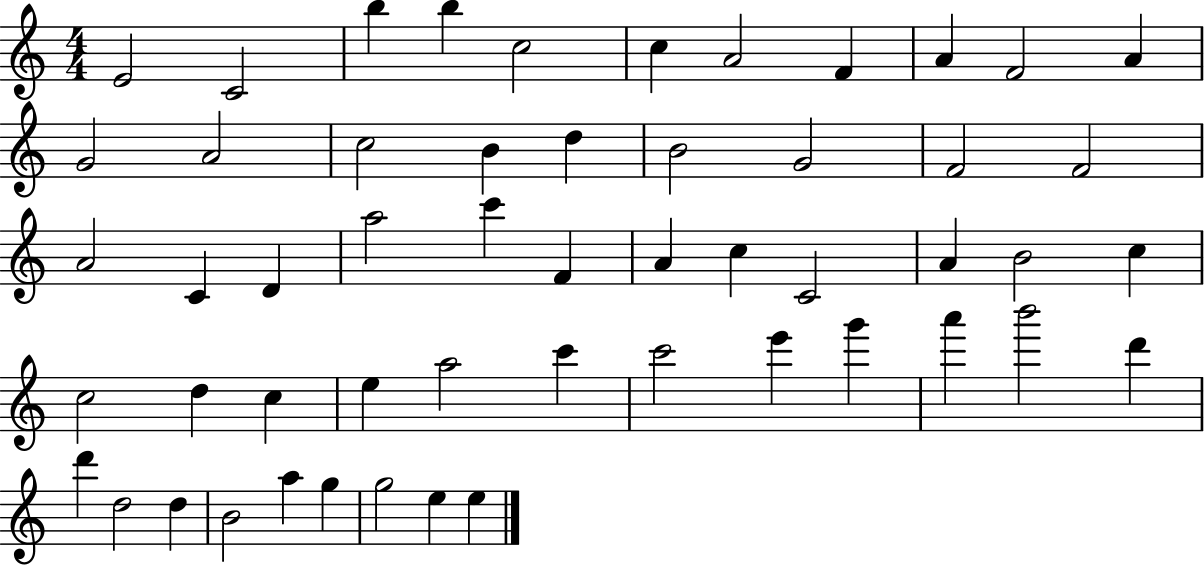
E4/h C4/h B5/q B5/q C5/h C5/q A4/h F4/q A4/q F4/h A4/q G4/h A4/h C5/h B4/q D5/q B4/h G4/h F4/h F4/h A4/h C4/q D4/q A5/h C6/q F4/q A4/q C5/q C4/h A4/q B4/h C5/q C5/h D5/q C5/q E5/q A5/h C6/q C6/h E6/q G6/q A6/q B6/h D6/q D6/q D5/h D5/q B4/h A5/q G5/q G5/h E5/q E5/q